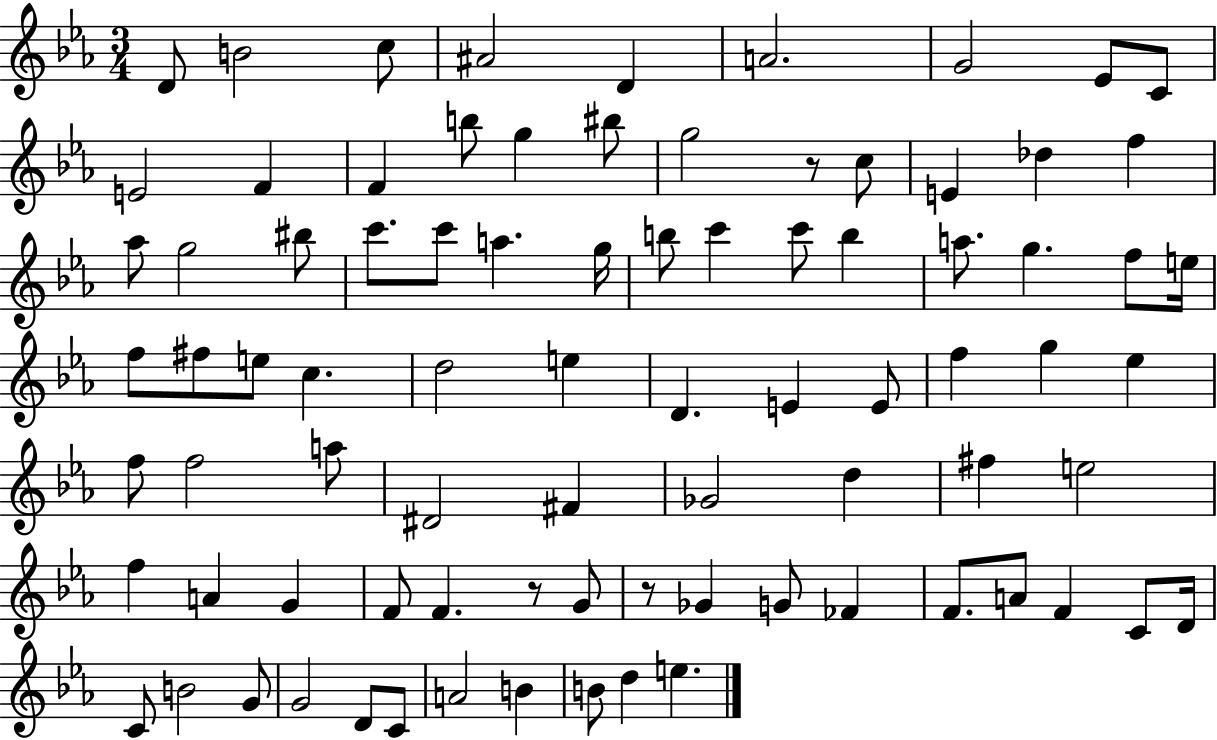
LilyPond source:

{
  \clef treble
  \numericTimeSignature
  \time 3/4
  \key ees \major
  d'8 b'2 c''8 | ais'2 d'4 | a'2. | g'2 ees'8 c'8 | \break e'2 f'4 | f'4 b''8 g''4 bis''8 | g''2 r8 c''8 | e'4 des''4 f''4 | \break aes''8 g''2 bis''8 | c'''8. c'''8 a''4. g''16 | b''8 c'''4 c'''8 b''4 | a''8. g''4. f''8 e''16 | \break f''8 fis''8 e''8 c''4. | d''2 e''4 | d'4. e'4 e'8 | f''4 g''4 ees''4 | \break f''8 f''2 a''8 | dis'2 fis'4 | ges'2 d''4 | fis''4 e''2 | \break f''4 a'4 g'4 | f'8 f'4. r8 g'8 | r8 ges'4 g'8 fes'4 | f'8. a'8 f'4 c'8 d'16 | \break c'8 b'2 g'8 | g'2 d'8 c'8 | a'2 b'4 | b'8 d''4 e''4. | \break \bar "|."
}